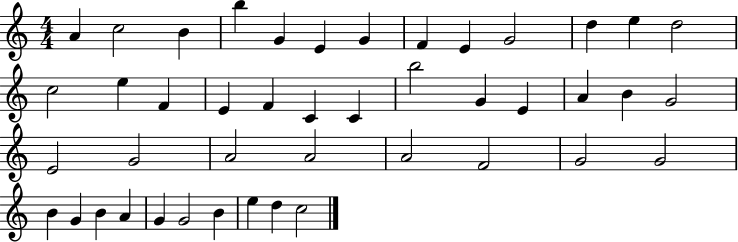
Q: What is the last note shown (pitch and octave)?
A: C5